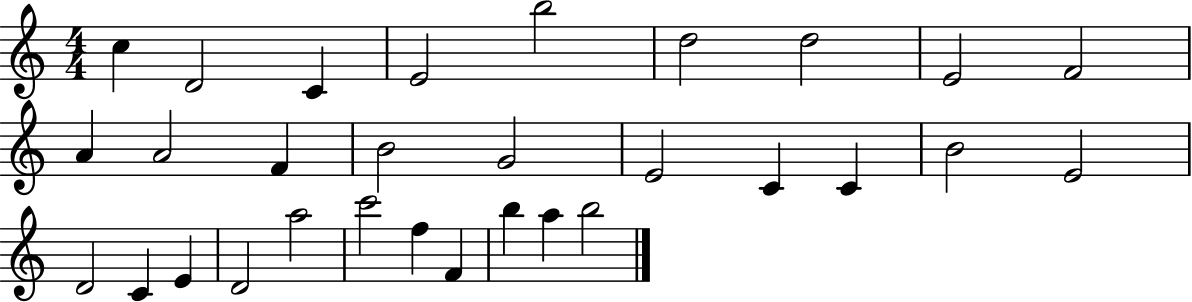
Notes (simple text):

C5/q D4/h C4/q E4/h B5/h D5/h D5/h E4/h F4/h A4/q A4/h F4/q B4/h G4/h E4/h C4/q C4/q B4/h E4/h D4/h C4/q E4/q D4/h A5/h C6/h F5/q F4/q B5/q A5/q B5/h